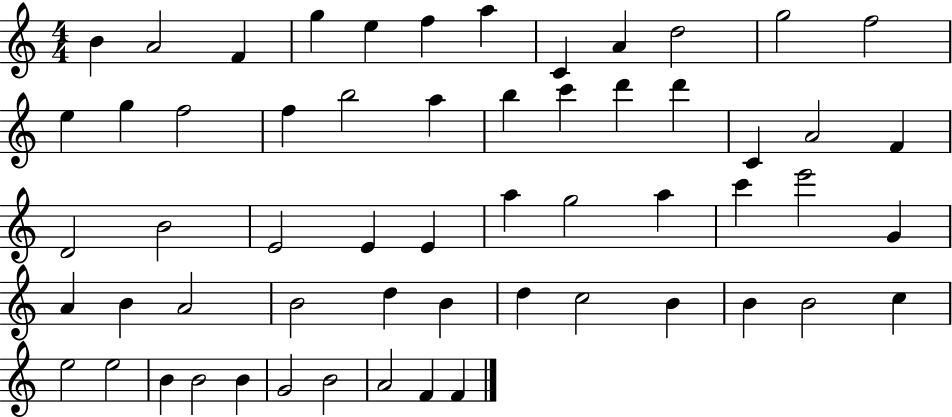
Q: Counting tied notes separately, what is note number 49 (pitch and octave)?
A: E5